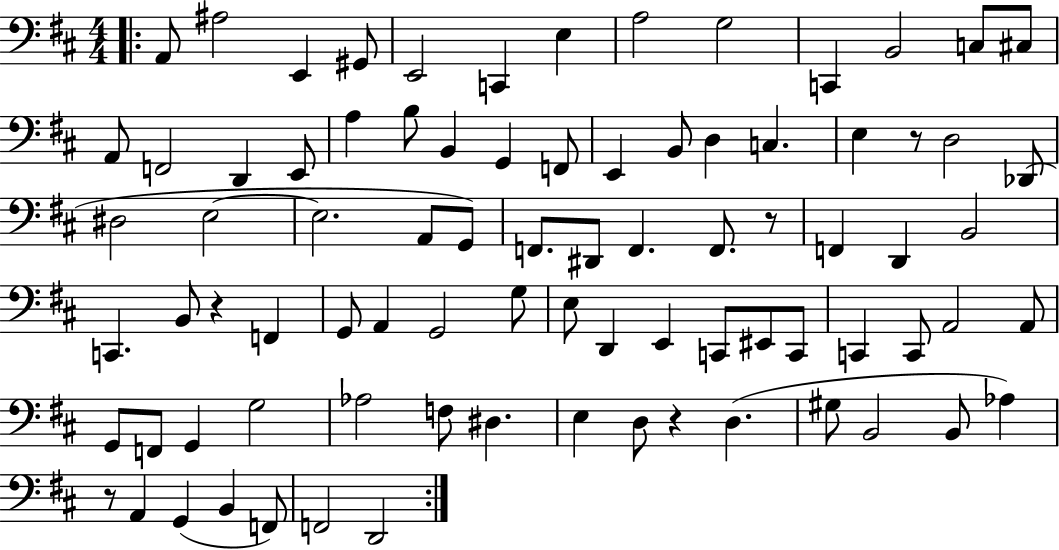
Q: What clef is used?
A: bass